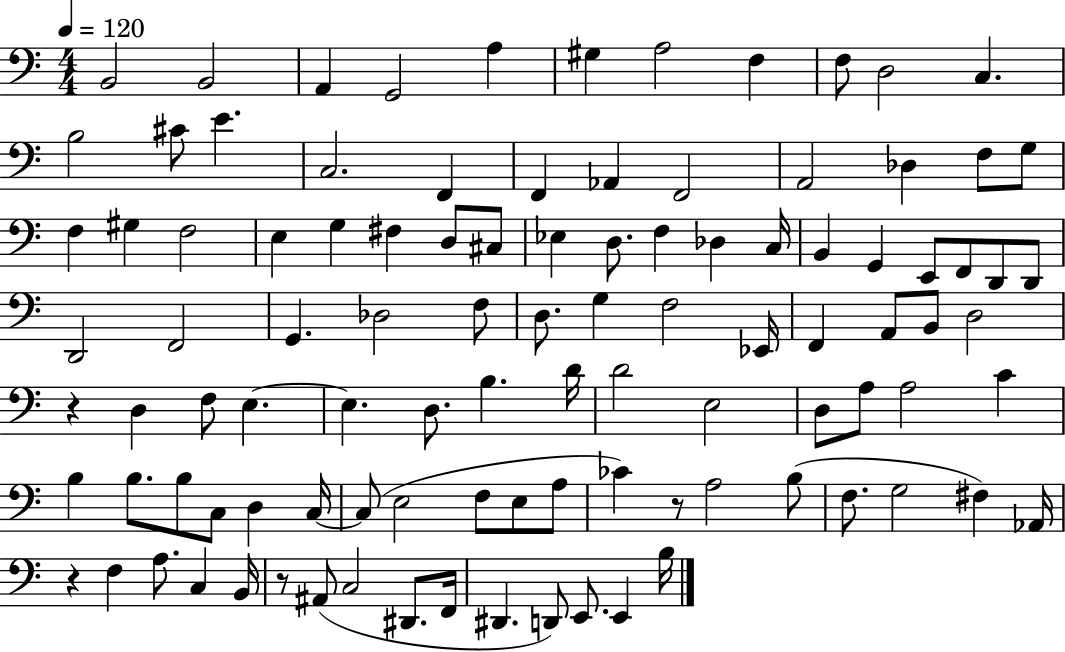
X:1
T:
M:4/4
L:1/8
Q:1/4=120
K:C clef=bass
B,,4 B,,4 | A,,2 G,,4 A,2 | ^G,2 A,4 F,2 | F, D,4 C,3 |
B,4 ^C E3 | C,6 F,,2 | F,,2 _A,,2 F,,4 | A,,4 _D,2 F, G, |
F,2 ^G,2 F,4 | E,2 G,2 ^F,2 D, ^C, | _E,2 D,3/2 F,2 _D,2 C,/2 | B,,2 G,,2 E,, F,, D,, D,, |
D,,4 F,,4 | G,,3 _D,4 F, | D,3/2 G,2 F,4 _E,,/2 | F,,2 A,, B,, D,4 |
z2 D,2 F, E,3- | E,3 D,3/2 B,3 D/2 | D4 E,4 | D, A, A,4 C2 |
B,2 B,3/2 B, C, D,2 C,/2- | (C, E,4 F, E, A, | _C2) z A,4 (B, | F,3/2 G,4 ^F,2) _A,,/2 |
z2 F,2 A,3/2 C,2 B,,/2 | z (^A,, C,4 ^D,,3/2 F,,/2 | ^D,,3 =D,,) E,,3/2 E,,2 B,/2 |]